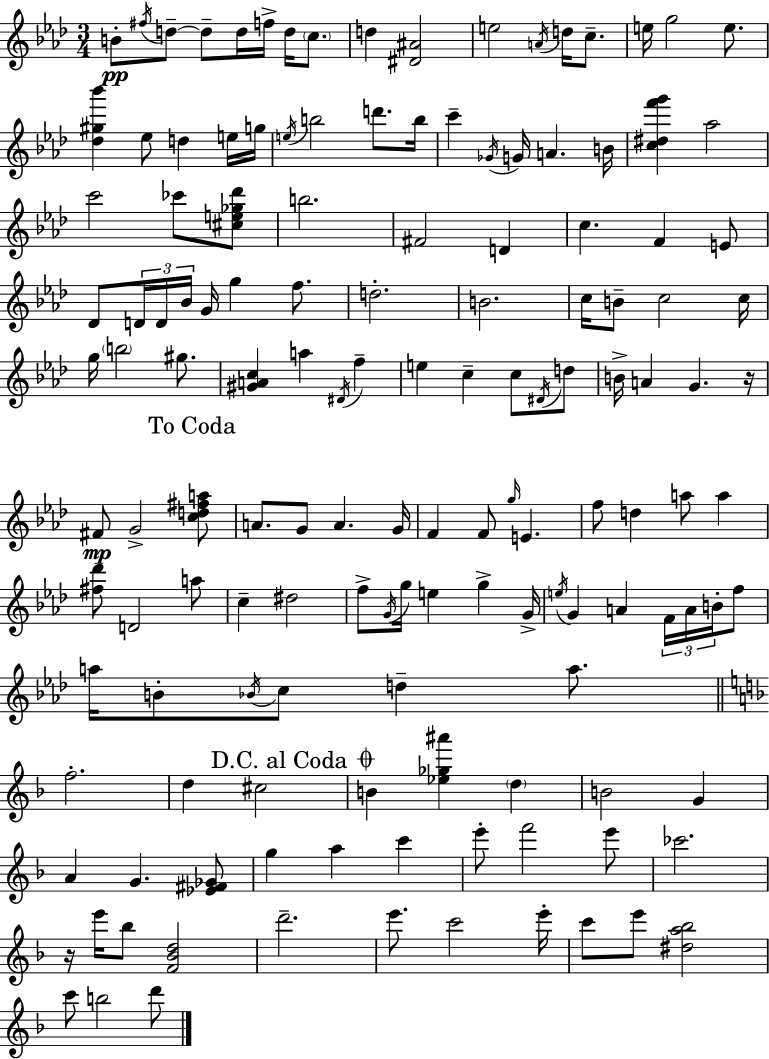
B4/e {F#5/s} D5/e D5/e D5/s F5/s D5/s C5/e. D5/q [D#4,A#4]/h E5/h {A4/s} D5/s C5/e. E5/s G5/h E5/e. [Db5,G#5,Bb6]/q Eb5/e D5/q E5/s G5/s {E5/s} B5/h D6/e. B5/s C6/q {Gb4/s} G4/s A4/q. B4/s [C5,D#5,F6,G6]/q Ab5/h C6/h Cb6/e [C#5,E5,Gb5,Db6]/e B5/h. F#4/h D4/q C5/q. F4/q E4/e Db4/e 3(D4/s D4/s Bb4/s) G4/s G5/q F5/e. D5/h. B4/h. C5/s B4/e C5/h C5/s G5/s B5/h G#5/e. [G#4,A4,C5]/q A5/q {D#4/s} F5/q E5/q C5/q C5/e {D#4/s} D5/e B4/s A4/q G4/q. R/s F#4/e G4/h [C5,D5,F#5,A5]/e A4/e. G4/e A4/q. G4/s F4/q F4/e {G5/s} E4/q. F5/e D5/q A5/e A5/q [F#5,Db6]/e D4/h A5/e C5/q D#5/h F5/e {G4/s} G5/s E5/q G5/q G4/s {E5/s} G4/q A4/q 3(F4/s A4/s B4/s) F5/e A5/s B4/e {Bb4/s} C5/e D5/q A5/e. F5/h. D5/q C#5/h B4/q [Eb5,Gb5,A#6]/q D5/q B4/h G4/q A4/q G4/q. [Eb4,F#4,Gb4]/e G5/q A5/q C6/q E6/e F6/h E6/e Cb6/h. R/s E6/s Bb5/e [F4,Bb4,D5]/h D6/h. E6/e. C6/h E6/s C6/e E6/e [D#5,A5,Bb5]/h C6/e B5/h D6/e